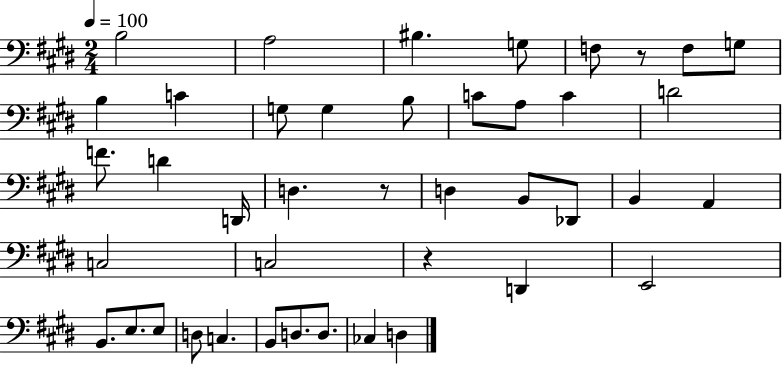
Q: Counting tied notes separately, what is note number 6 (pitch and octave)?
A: F3